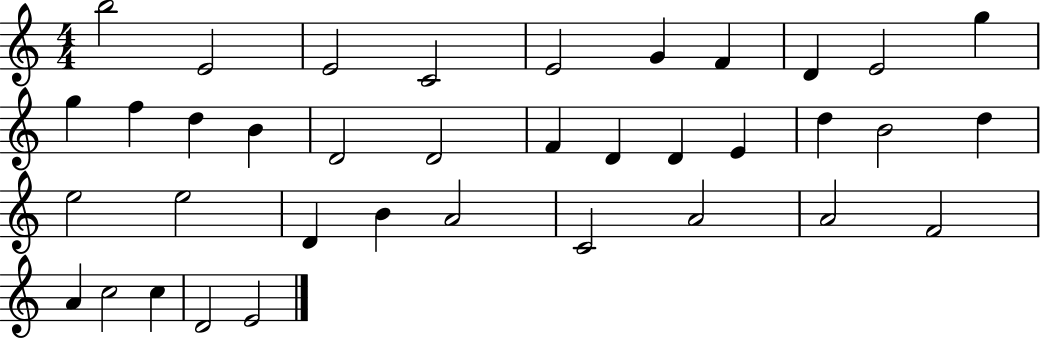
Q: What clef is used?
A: treble